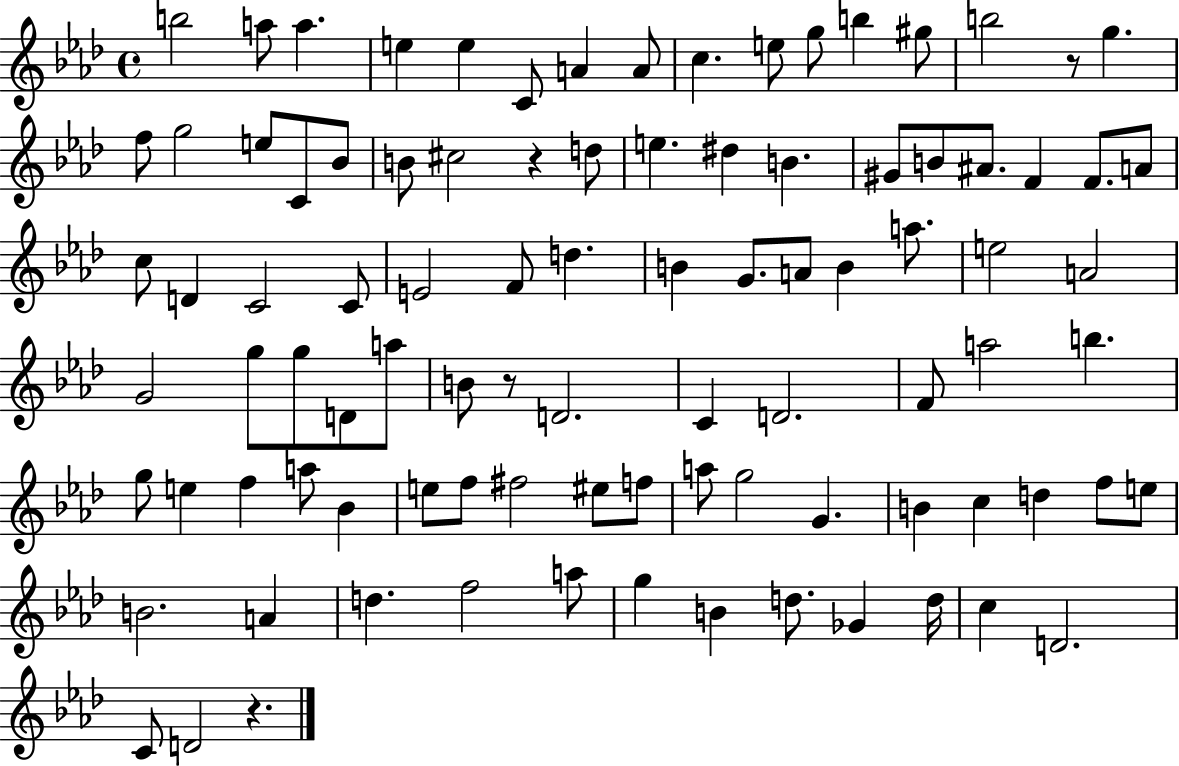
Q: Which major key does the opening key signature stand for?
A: Ab major